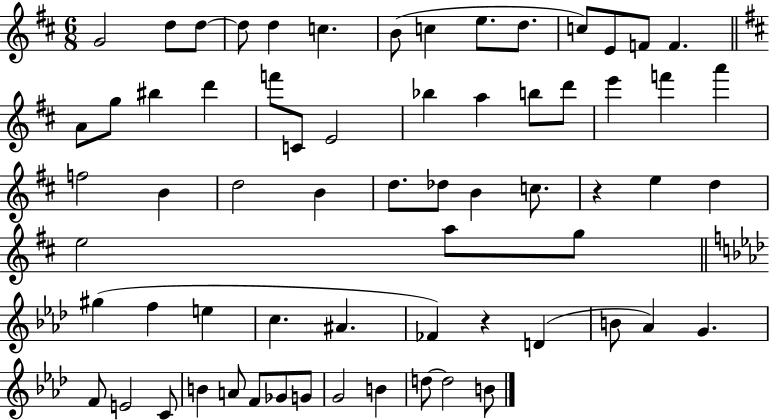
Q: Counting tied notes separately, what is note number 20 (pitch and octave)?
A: C4